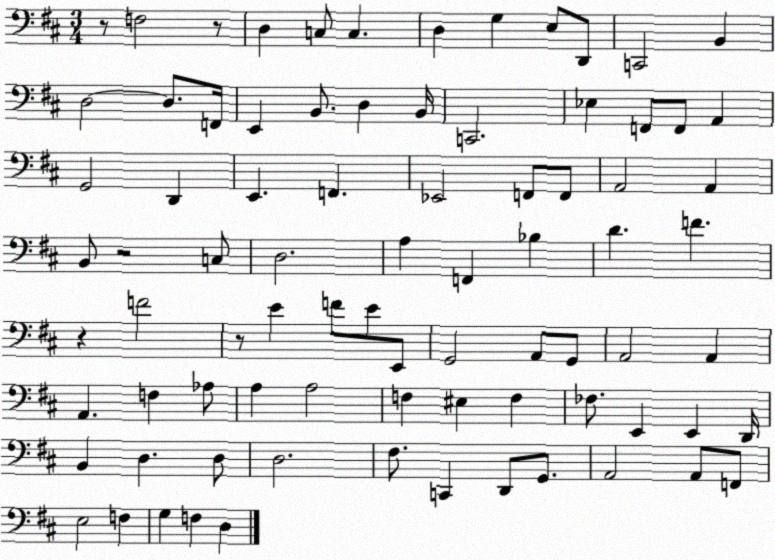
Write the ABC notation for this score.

X:1
T:
M:3/4
L:1/8
K:D clef=bass
z =F,4 z | D,2 =C, =C,3 | D,2 G,2 E, D,, | =C,,4 B,,2 |
D,4- D,3/2 =F,,/2 | E,,2 B,,3/2 D,2 B,,/2 | =C,,6 | _E,2 =F,, =F,, A,,2 |
G,,4 D,,2 | E,,3 =F,,3 | _E,,4 =F,, =F,, | A,,4 A,,2 |
B,, z4 =C, | D,6 | A,2 =F,,2 _B,2 | D3 =F3 |
z2 =F4 | z E2 =F E E,, | G,,4 A,, G,, | A,,4 A,,2 |
A,,3 =F,2 _A, | A,2 A,4 | =F,2 ^E,2 =F,2 | _F,3/2 E,,2 E,,2 D,,/2 |
B,,2 D,3 D, | D,6 | F,3/2 =C,,2 D,, G,,3/2 | A,,4 A,, =F,, |
E,4 =F,2 | G,2 =F,2 D,2 |]